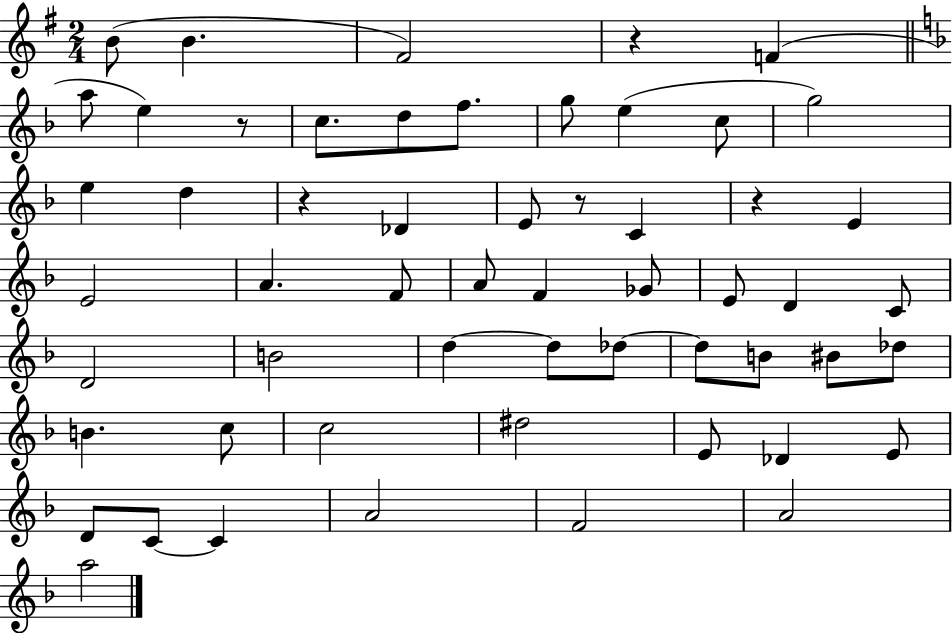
{
  \clef treble
  \numericTimeSignature
  \time 2/4
  \key g \major
  b'8( b'4. | fis'2) | r4 f'4( | \bar "||" \break \key f \major a''8 e''4) r8 | c''8. d''8 f''8. | g''8 e''4( c''8 | g''2) | \break e''4 d''4 | r4 des'4 | e'8 r8 c'4 | r4 e'4 | \break e'2 | a'4. f'8 | a'8 f'4 ges'8 | e'8 d'4 c'8 | \break d'2 | b'2 | d''4~ d''8 des''8~ | des''8 b'8 bis'8 des''8 | \break b'4. c''8 | c''2 | dis''2 | e'8 des'4 e'8 | \break d'8 c'8~ c'4 | a'2 | f'2 | a'2 | \break a''2 | \bar "|."
}